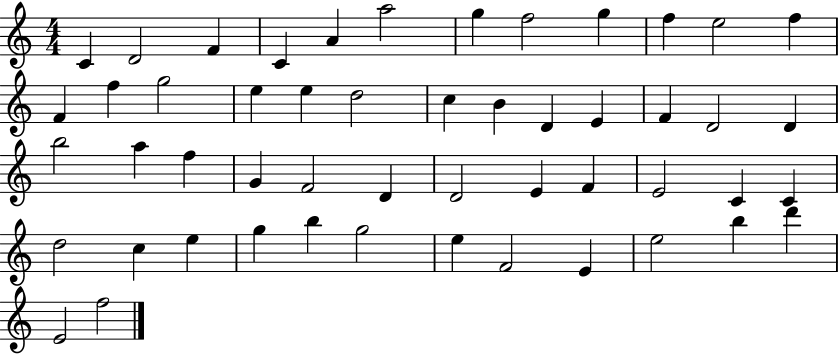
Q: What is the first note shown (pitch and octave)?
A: C4